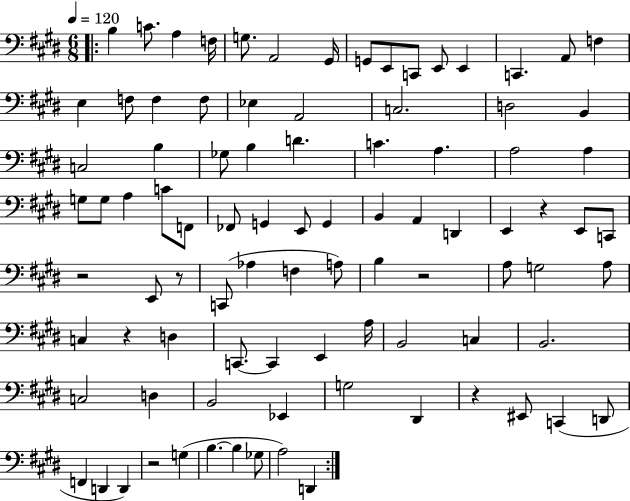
{
  \clef bass
  \numericTimeSignature
  \time 6/8
  \key e \major
  \tempo 4 = 120
  \repeat volta 2 { \bar ".|:" b4 c'8. a4 f16 | g8. a,2 gis,16 | g,8 e,8 c,8 e,8 e,4 | c,4. a,8 f4 | \break e4 f8 f4 f8 | ees4 a,2 | c2. | d2 b,4 | \break c2 b4 | ges8 b4 d'4. | c'4. a4. | a2 a4 | \break g8 g8 a4 c'8 f,8 | fes,8 g,4 e,8 g,4 | b,4 a,4 d,4 | e,4 r4 e,8 c,8 | \break r2 e,8 r8 | c,8( aes4 f4 a8) | b4 r2 | a8 g2 a8 | \break c4 r4 d4 | c,8.~ c,4 e,4 a16 | b,2 c4 | b,2. | \break c2 d4 | b,2 ees,4 | g2 dis,4 | r4 eis,8 c,4( d,8 | \break f,4 d,4 d,4) | r2 g4( | b4.~ b4 ges8 | a2) d,4 | \break }
}